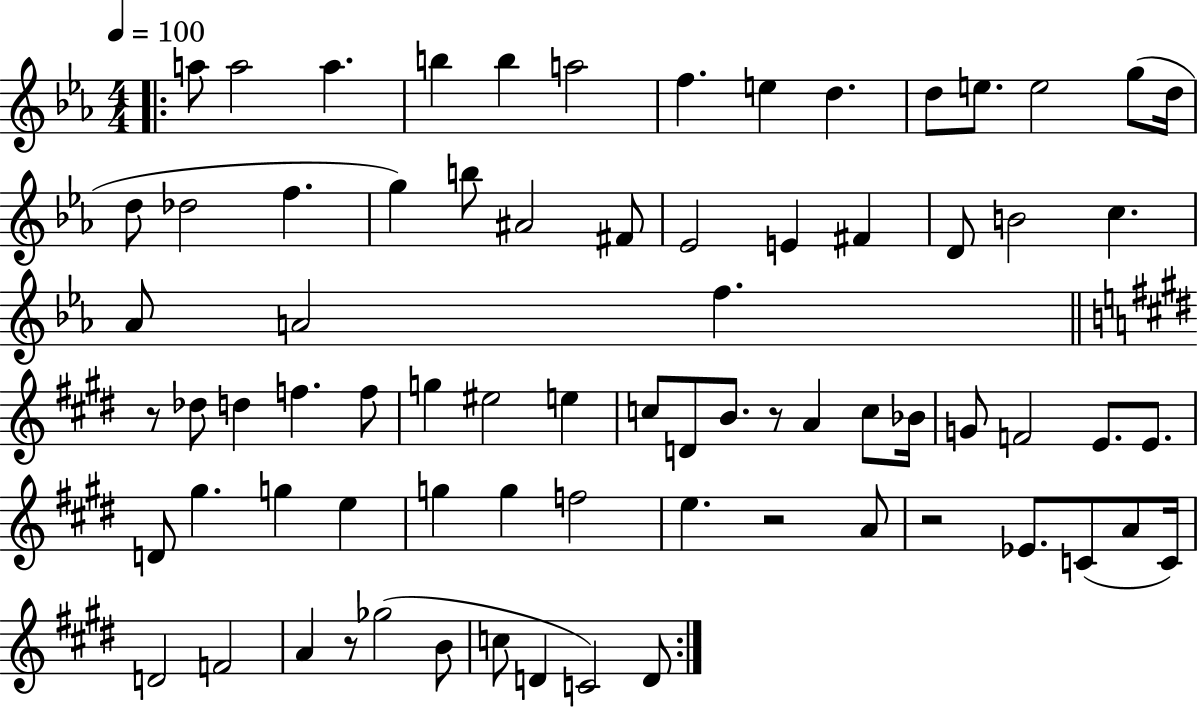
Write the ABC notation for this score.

X:1
T:
M:4/4
L:1/8
Q:1/4=100
K:Eb
|: =a =a4 =a3 | =b2 =b2 =a4 | f3 =e2 d3 | d =e3/2 =e4 (g d/2 |
d _d4 f3 | g2) =b ^A4 ^F | E4 =E2 ^F2 | D =B4 c3 |
A =A4 f3 ||
K:E
z _d =d2 =f3 =f | =g2 ^e4 =e2 | =c =D B3/2 z A2 =c _B/2 | =G =F4 E3/2 E3/2 |
=D g3 =g2 e2 | =g2 =g2 =f4 | e3 z4 A | z4 _E3/2 (=C A =C/2) |
=D4 =F4 | A2 z (_g4 B | =c =D2 =C4) =D :|